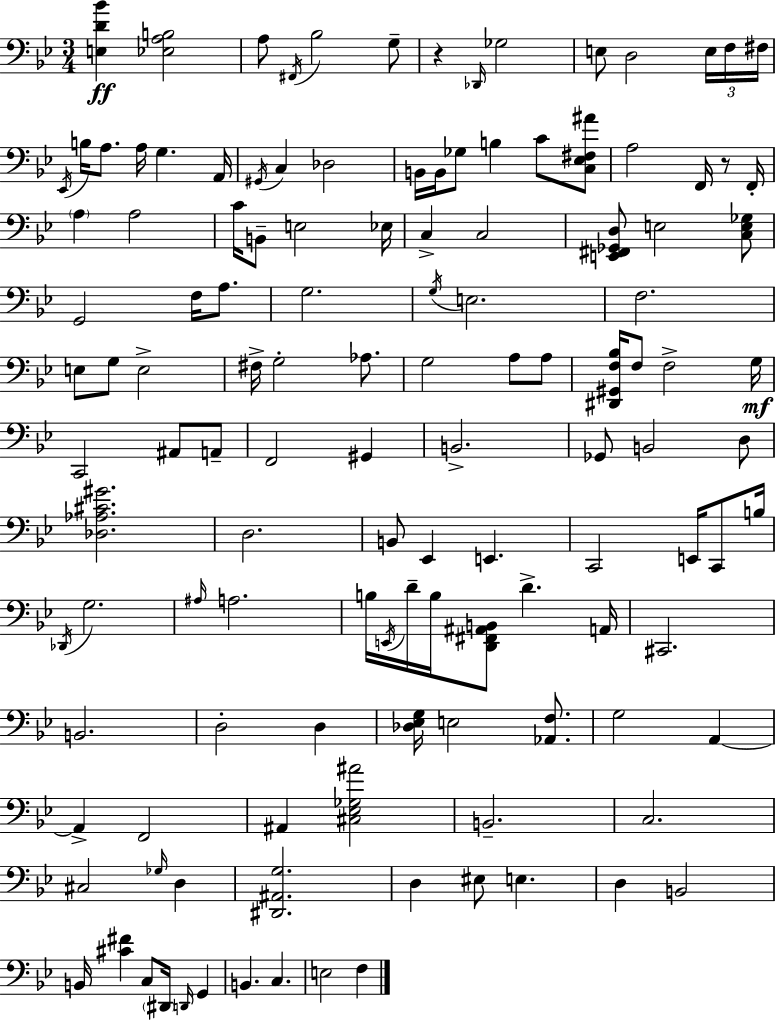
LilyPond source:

{
  \clef bass
  \numericTimeSignature
  \time 3/4
  \key bes \major
  <e d' bes'>4\ff <ees a b>2 | a8 \acciaccatura { fis,16 } bes2 g8-- | r4 \grace { des,16 } ges2 | e8 d2 \tuplet 3/2 { e16 f16 fis16 } | \break \acciaccatura { ees,16 } b16 a8. a16 g4. a,16 | \acciaccatura { gis,16 } c4 des2 | b,16 b,16 ges8 b4 c'8 <c ees fis ais'>8 | a2 f,16 r8 f,16-. | \break \parenthesize a4 a2 | c'16 b,8-- e2 ees16 | c4-> c2 | <e, fis, ges, d>8 e2 <c e ges>8 | \break g,2 f16 a8. | g2. | \acciaccatura { g16 } e2. | f2. | \break e8 g8 e2-> | fis16-> g2-. aes8. | g2 a8 a8 | <dis, gis, f bes>16 f8 f2-> g16\mf | \break c,2 ais,8 a,8-- | f,2 gis,4 | b,2.-> | ges,8 b,2 d8 | \break <des aes cis' gis'>2. | d2. | b,8 ees,4 e,4. | c,2 e,16 c,8 b16 | \break \acciaccatura { des,16 } g2. | \grace { ais16 } a2. | b16 \acciaccatura { e,16 } d'16-- b16 <d, fis, ais, b,>8 d'4.-> a,16 | cis,2. | \break b,2. | d2-. d4 | <des ees g>16 e2 <aes, f>8. | g2 a,4~ | \break a,4-> f,2 | ais,4 <cis ees ges ais'>2 | b,2.-- | c2. | \break cis2 \grace { ges16 } d4 | <dis, ais, g>2. | d4 eis8 e4. | d4 b,2 | \break b,16 <cis' fis'>4 c8 \parenthesize dis,16 \grace { d,16 } g,4 | b,4. c4. | e2 f4 | \bar "|."
}